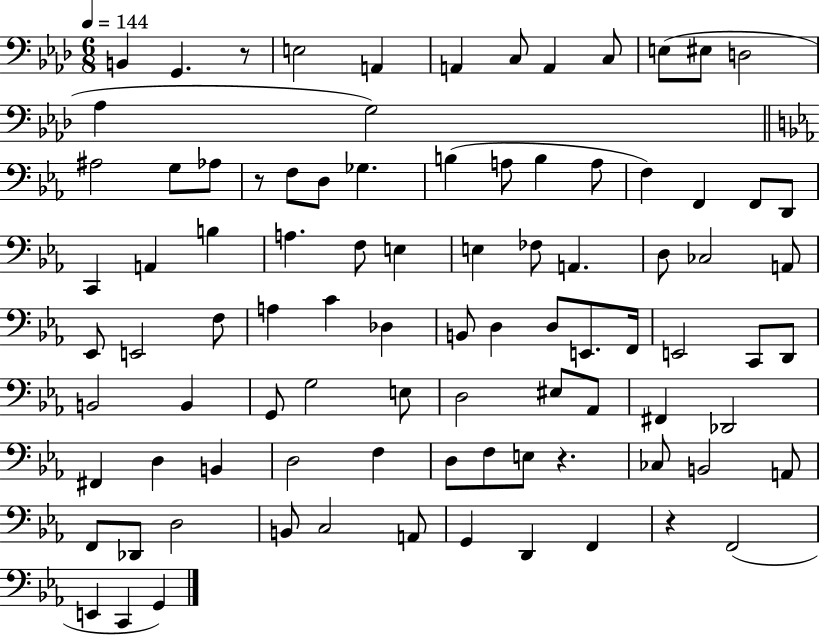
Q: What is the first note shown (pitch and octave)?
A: B2